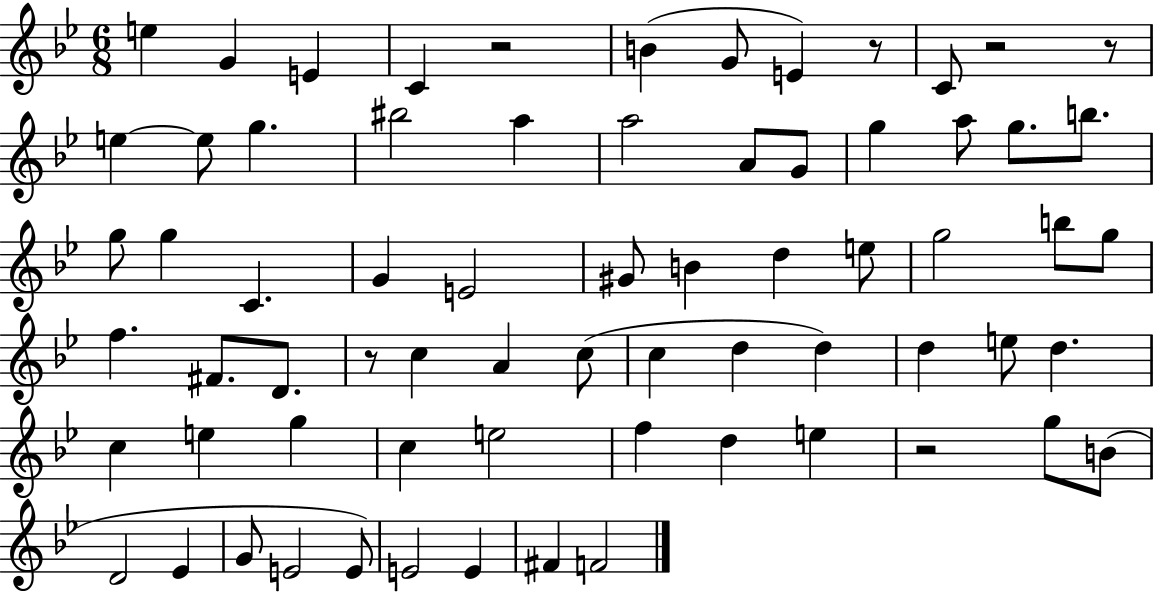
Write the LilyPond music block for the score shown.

{
  \clef treble
  \numericTimeSignature
  \time 6/8
  \key bes \major
  e''4 g'4 e'4 | c'4 r2 | b'4( g'8 e'4) r8 | c'8 r2 r8 | \break e''4~ e''8 g''4. | bis''2 a''4 | a''2 a'8 g'8 | g''4 a''8 g''8. b''8. | \break g''8 g''4 c'4. | g'4 e'2 | gis'8 b'4 d''4 e''8 | g''2 b''8 g''8 | \break f''4. fis'8. d'8. | r8 c''4 a'4 c''8( | c''4 d''4 d''4) | d''4 e''8 d''4. | \break c''4 e''4 g''4 | c''4 e''2 | f''4 d''4 e''4 | r2 g''8 b'8( | \break d'2 ees'4 | g'8 e'2 e'8) | e'2 e'4 | fis'4 f'2 | \break \bar "|."
}